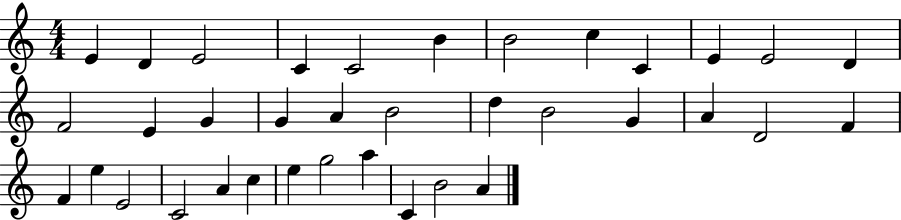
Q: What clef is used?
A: treble